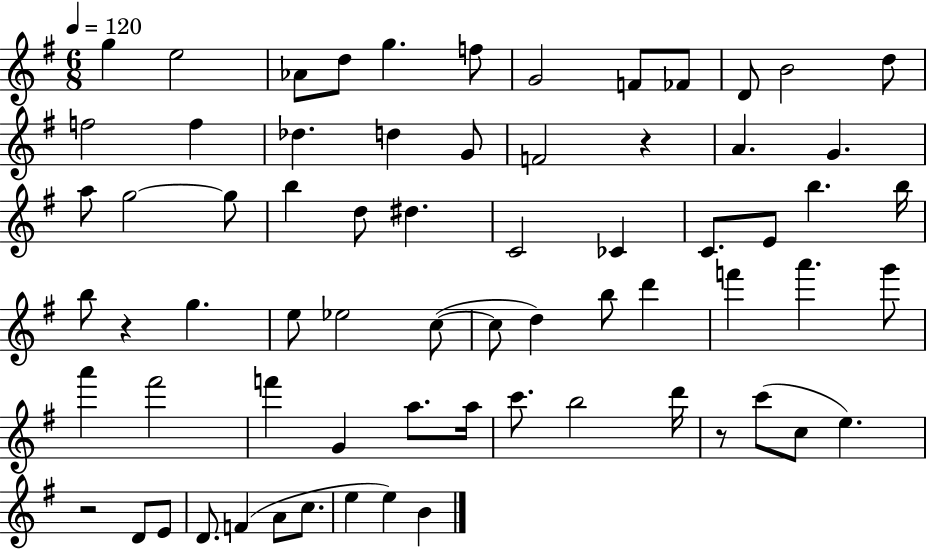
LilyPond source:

{
  \clef treble
  \numericTimeSignature
  \time 6/8
  \key g \major
  \tempo 4 = 120
  g''4 e''2 | aes'8 d''8 g''4. f''8 | g'2 f'8 fes'8 | d'8 b'2 d''8 | \break f''2 f''4 | des''4. d''4 g'8 | f'2 r4 | a'4. g'4. | \break a''8 g''2~ g''8 | b''4 d''8 dis''4. | c'2 ces'4 | c'8. e'8 b''4. b''16 | \break b''8 r4 g''4. | e''8 ees''2 c''8~( | c''8 d''4) b''8 d'''4 | f'''4 a'''4. g'''8 | \break a'''4 fis'''2 | f'''4 g'4 a''8. a''16 | c'''8. b''2 d'''16 | r8 c'''8( c''8 e''4.) | \break r2 d'8 e'8 | d'8. f'4( a'8 c''8. | e''4 e''4) b'4 | \bar "|."
}